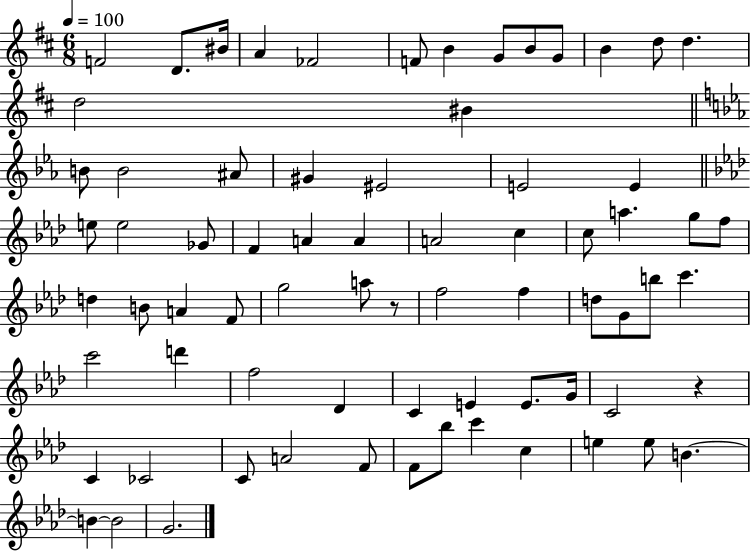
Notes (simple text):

F4/h D4/e. B#4/s A4/q Fb4/h F4/e B4/q G4/e B4/e G4/e B4/q D5/e D5/q. D5/h B#4/q B4/e B4/h A#4/e G#4/q E#4/h E4/h E4/q E5/e E5/h Gb4/e F4/q A4/q A4/q A4/h C5/q C5/e A5/q. G5/e F5/e D5/q B4/e A4/q F4/e G5/h A5/e R/e F5/h F5/q D5/e G4/e B5/e C6/q. C6/h D6/q F5/h Db4/q C4/q E4/q E4/e. G4/s C4/h R/q C4/q Cb4/h C4/e A4/h F4/e F4/e Bb5/e C6/q C5/q E5/q E5/e B4/q. B4/q B4/h G4/h.